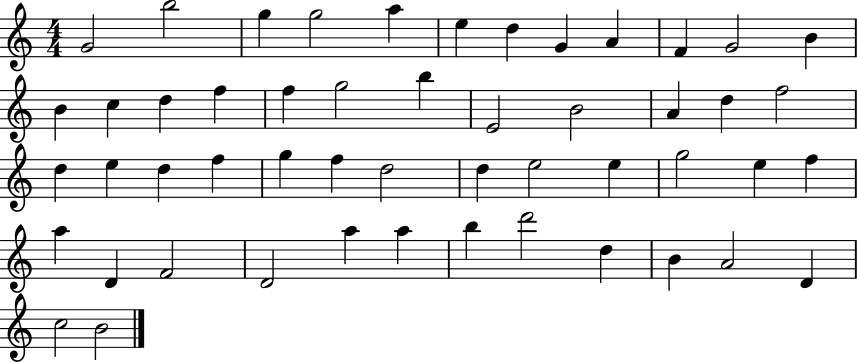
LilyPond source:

{
  \clef treble
  \numericTimeSignature
  \time 4/4
  \key c \major
  g'2 b''2 | g''4 g''2 a''4 | e''4 d''4 g'4 a'4 | f'4 g'2 b'4 | \break b'4 c''4 d''4 f''4 | f''4 g''2 b''4 | e'2 b'2 | a'4 d''4 f''2 | \break d''4 e''4 d''4 f''4 | g''4 f''4 d''2 | d''4 e''2 e''4 | g''2 e''4 f''4 | \break a''4 d'4 f'2 | d'2 a''4 a''4 | b''4 d'''2 d''4 | b'4 a'2 d'4 | \break c''2 b'2 | \bar "|."
}